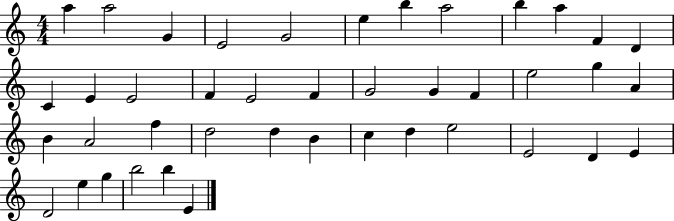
{
  \clef treble
  \numericTimeSignature
  \time 4/4
  \key c \major
  a''4 a''2 g'4 | e'2 g'2 | e''4 b''4 a''2 | b''4 a''4 f'4 d'4 | \break c'4 e'4 e'2 | f'4 e'2 f'4 | g'2 g'4 f'4 | e''2 g''4 a'4 | \break b'4 a'2 f''4 | d''2 d''4 b'4 | c''4 d''4 e''2 | e'2 d'4 e'4 | \break d'2 e''4 g''4 | b''2 b''4 e'4 | \bar "|."
}